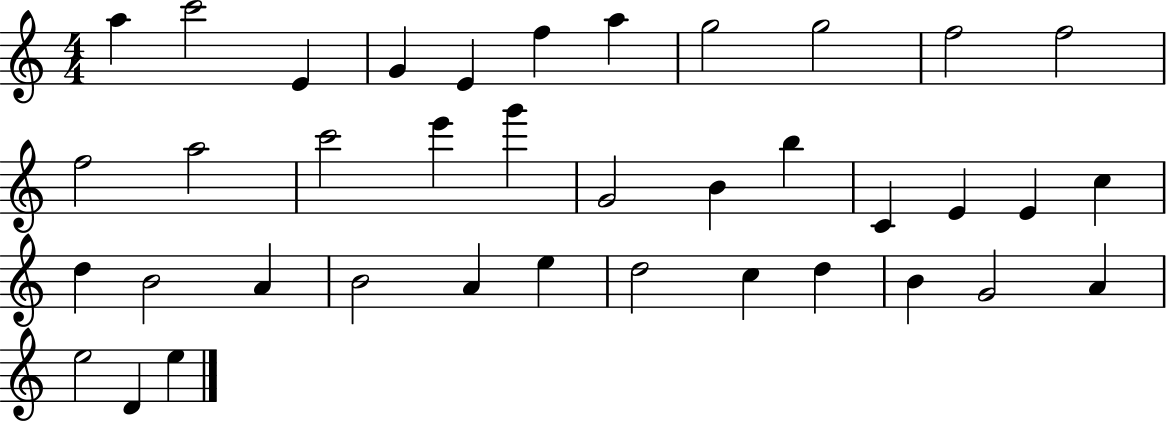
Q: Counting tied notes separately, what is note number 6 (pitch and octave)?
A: F5